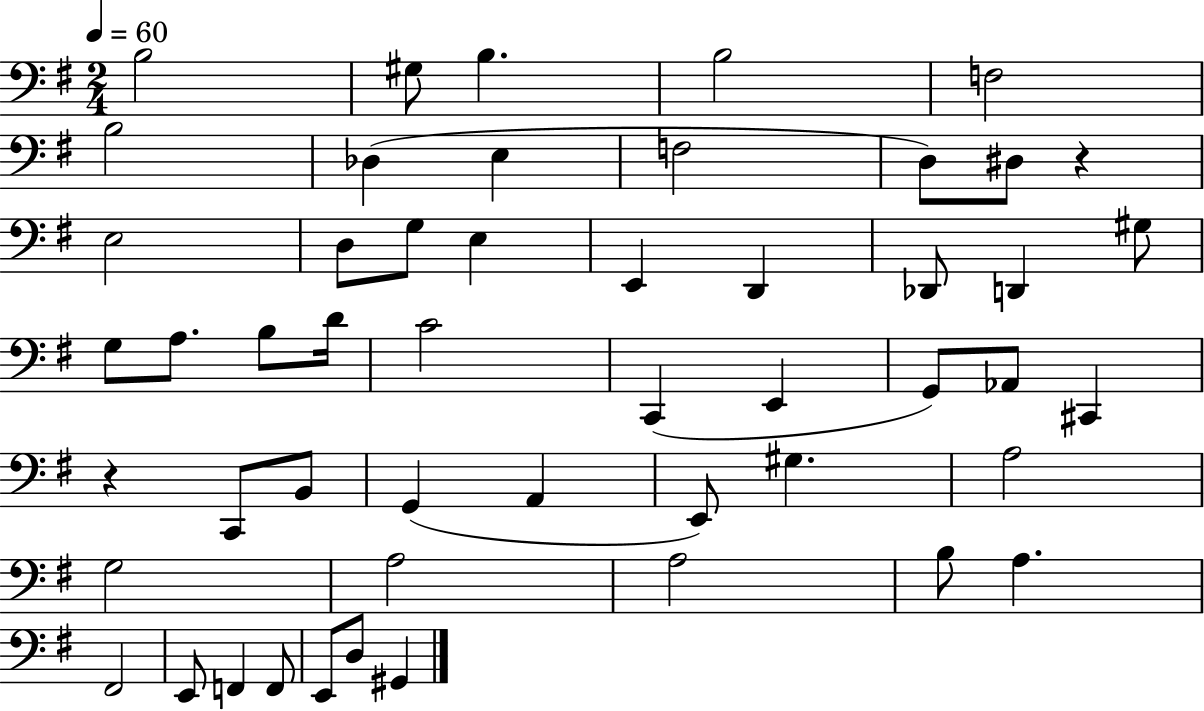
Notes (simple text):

B3/h G#3/e B3/q. B3/h F3/h B3/h Db3/q E3/q F3/h D3/e D#3/e R/q E3/h D3/e G3/e E3/q E2/q D2/q Db2/e D2/q G#3/e G3/e A3/e. B3/e D4/s C4/h C2/q E2/q G2/e Ab2/e C#2/q R/q C2/e B2/e G2/q A2/q E2/e G#3/q. A3/h G3/h A3/h A3/h B3/e A3/q. F#2/h E2/e F2/q F2/e E2/e D3/e G#2/q